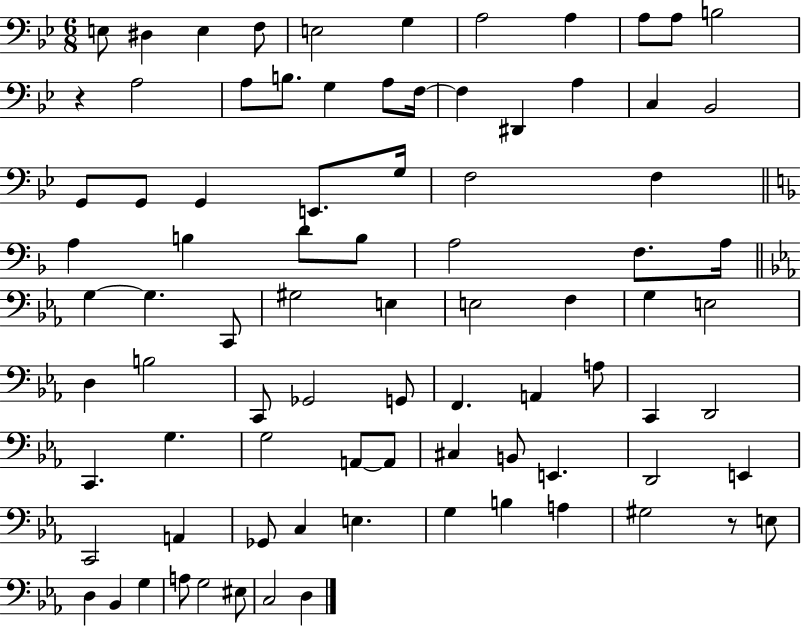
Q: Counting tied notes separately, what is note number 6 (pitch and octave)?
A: G3